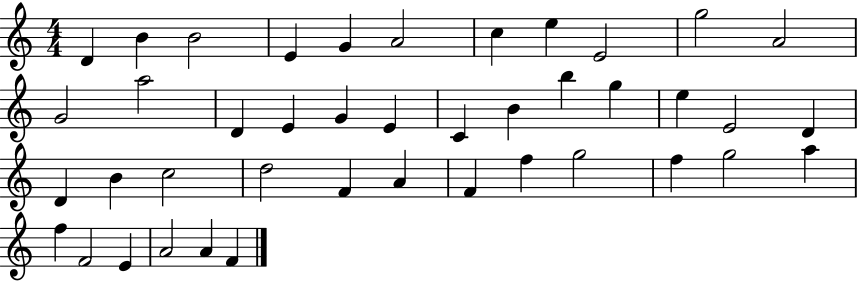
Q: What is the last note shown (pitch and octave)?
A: F4